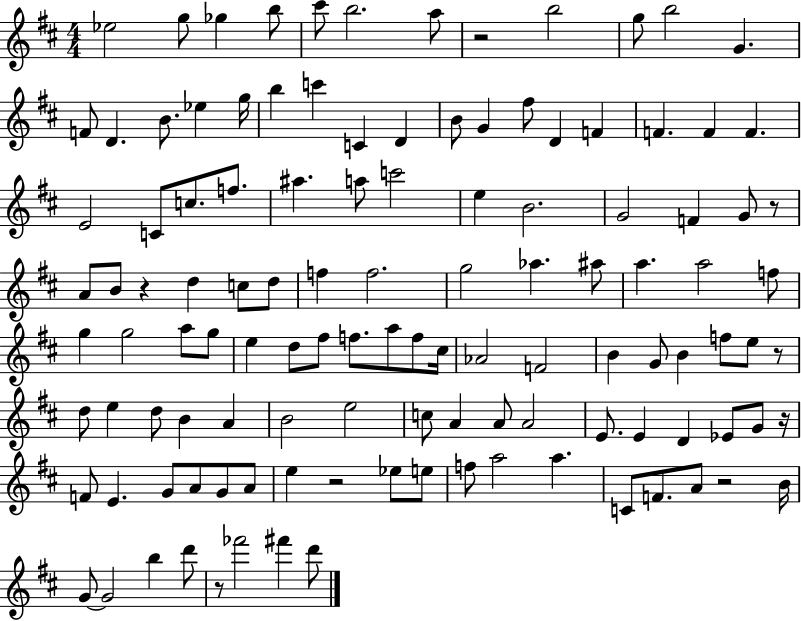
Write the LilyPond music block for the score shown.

{
  \clef treble
  \numericTimeSignature
  \time 4/4
  \key d \major
  ees''2 g''8 ges''4 b''8 | cis'''8 b''2. a''8 | r2 b''2 | g''8 b''2 g'4. | \break f'8 d'4. b'8. ees''4 g''16 | b''4 c'''4 c'4 d'4 | b'8 g'4 fis''8 d'4 f'4 | f'4. f'4 f'4. | \break e'2 c'8 c''8. f''8. | ais''4. a''8 c'''2 | e''4 b'2. | g'2 f'4 g'8 r8 | \break a'8 b'8 r4 d''4 c''8 d''8 | f''4 f''2. | g''2 aes''4. ais''8 | a''4. a''2 f''8 | \break g''4 g''2 a''8 g''8 | e''4 d''8 fis''8 f''8. a''8 f''8 cis''16 | aes'2 f'2 | b'4 g'8 b'4 f''8 e''8 r8 | \break d''8 e''4 d''8 b'4 a'4 | b'2 e''2 | c''8 a'4 a'8 a'2 | e'8. e'4 d'4 ees'8 g'8 r16 | \break f'8 e'4. g'8 a'8 g'8 a'8 | e''4 r2 ees''8 e''8 | f''8 a''2 a''4. | c'8 f'8. a'8 r2 b'16 | \break g'8~ g'2 b''4 d'''8 | r8 fes'''2 fis'''4 d'''8 | \bar "|."
}